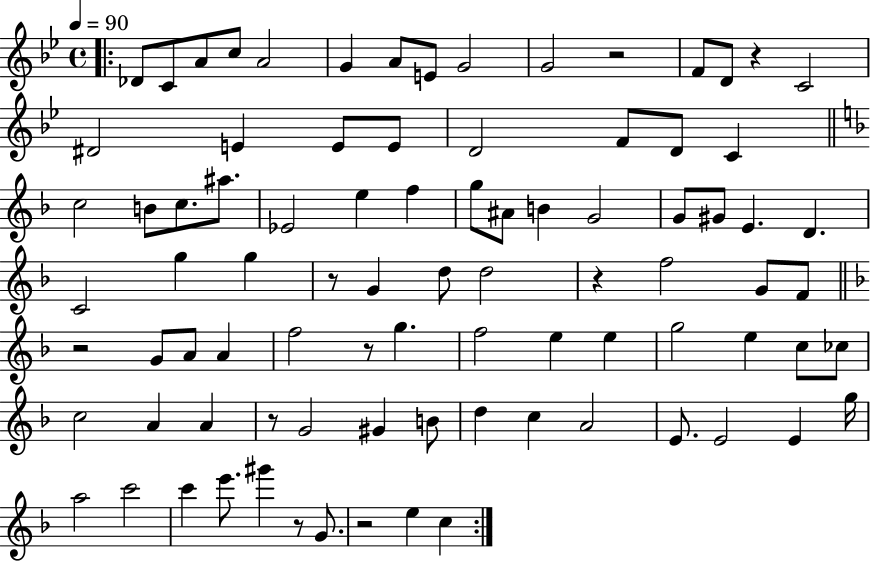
Db4/e C4/e A4/e C5/e A4/h G4/q A4/e E4/e G4/h G4/h R/h F4/e D4/e R/q C4/h D#4/h E4/q E4/e E4/e D4/h F4/e D4/e C4/q C5/h B4/e C5/e. A#5/e. Eb4/h E5/q F5/q G5/e A#4/e B4/q G4/h G4/e G#4/e E4/q. D4/q. C4/h G5/q G5/q R/e G4/q D5/e D5/h R/q F5/h G4/e F4/e R/h G4/e A4/e A4/q F5/h R/e G5/q. F5/h E5/q E5/q G5/h E5/q C5/e Cb5/e C5/h A4/q A4/q R/e G4/h G#4/q B4/e D5/q C5/q A4/h E4/e. E4/h E4/q G5/s A5/h C6/h C6/q E6/e. G#6/q R/e G4/e. R/h E5/q C5/q